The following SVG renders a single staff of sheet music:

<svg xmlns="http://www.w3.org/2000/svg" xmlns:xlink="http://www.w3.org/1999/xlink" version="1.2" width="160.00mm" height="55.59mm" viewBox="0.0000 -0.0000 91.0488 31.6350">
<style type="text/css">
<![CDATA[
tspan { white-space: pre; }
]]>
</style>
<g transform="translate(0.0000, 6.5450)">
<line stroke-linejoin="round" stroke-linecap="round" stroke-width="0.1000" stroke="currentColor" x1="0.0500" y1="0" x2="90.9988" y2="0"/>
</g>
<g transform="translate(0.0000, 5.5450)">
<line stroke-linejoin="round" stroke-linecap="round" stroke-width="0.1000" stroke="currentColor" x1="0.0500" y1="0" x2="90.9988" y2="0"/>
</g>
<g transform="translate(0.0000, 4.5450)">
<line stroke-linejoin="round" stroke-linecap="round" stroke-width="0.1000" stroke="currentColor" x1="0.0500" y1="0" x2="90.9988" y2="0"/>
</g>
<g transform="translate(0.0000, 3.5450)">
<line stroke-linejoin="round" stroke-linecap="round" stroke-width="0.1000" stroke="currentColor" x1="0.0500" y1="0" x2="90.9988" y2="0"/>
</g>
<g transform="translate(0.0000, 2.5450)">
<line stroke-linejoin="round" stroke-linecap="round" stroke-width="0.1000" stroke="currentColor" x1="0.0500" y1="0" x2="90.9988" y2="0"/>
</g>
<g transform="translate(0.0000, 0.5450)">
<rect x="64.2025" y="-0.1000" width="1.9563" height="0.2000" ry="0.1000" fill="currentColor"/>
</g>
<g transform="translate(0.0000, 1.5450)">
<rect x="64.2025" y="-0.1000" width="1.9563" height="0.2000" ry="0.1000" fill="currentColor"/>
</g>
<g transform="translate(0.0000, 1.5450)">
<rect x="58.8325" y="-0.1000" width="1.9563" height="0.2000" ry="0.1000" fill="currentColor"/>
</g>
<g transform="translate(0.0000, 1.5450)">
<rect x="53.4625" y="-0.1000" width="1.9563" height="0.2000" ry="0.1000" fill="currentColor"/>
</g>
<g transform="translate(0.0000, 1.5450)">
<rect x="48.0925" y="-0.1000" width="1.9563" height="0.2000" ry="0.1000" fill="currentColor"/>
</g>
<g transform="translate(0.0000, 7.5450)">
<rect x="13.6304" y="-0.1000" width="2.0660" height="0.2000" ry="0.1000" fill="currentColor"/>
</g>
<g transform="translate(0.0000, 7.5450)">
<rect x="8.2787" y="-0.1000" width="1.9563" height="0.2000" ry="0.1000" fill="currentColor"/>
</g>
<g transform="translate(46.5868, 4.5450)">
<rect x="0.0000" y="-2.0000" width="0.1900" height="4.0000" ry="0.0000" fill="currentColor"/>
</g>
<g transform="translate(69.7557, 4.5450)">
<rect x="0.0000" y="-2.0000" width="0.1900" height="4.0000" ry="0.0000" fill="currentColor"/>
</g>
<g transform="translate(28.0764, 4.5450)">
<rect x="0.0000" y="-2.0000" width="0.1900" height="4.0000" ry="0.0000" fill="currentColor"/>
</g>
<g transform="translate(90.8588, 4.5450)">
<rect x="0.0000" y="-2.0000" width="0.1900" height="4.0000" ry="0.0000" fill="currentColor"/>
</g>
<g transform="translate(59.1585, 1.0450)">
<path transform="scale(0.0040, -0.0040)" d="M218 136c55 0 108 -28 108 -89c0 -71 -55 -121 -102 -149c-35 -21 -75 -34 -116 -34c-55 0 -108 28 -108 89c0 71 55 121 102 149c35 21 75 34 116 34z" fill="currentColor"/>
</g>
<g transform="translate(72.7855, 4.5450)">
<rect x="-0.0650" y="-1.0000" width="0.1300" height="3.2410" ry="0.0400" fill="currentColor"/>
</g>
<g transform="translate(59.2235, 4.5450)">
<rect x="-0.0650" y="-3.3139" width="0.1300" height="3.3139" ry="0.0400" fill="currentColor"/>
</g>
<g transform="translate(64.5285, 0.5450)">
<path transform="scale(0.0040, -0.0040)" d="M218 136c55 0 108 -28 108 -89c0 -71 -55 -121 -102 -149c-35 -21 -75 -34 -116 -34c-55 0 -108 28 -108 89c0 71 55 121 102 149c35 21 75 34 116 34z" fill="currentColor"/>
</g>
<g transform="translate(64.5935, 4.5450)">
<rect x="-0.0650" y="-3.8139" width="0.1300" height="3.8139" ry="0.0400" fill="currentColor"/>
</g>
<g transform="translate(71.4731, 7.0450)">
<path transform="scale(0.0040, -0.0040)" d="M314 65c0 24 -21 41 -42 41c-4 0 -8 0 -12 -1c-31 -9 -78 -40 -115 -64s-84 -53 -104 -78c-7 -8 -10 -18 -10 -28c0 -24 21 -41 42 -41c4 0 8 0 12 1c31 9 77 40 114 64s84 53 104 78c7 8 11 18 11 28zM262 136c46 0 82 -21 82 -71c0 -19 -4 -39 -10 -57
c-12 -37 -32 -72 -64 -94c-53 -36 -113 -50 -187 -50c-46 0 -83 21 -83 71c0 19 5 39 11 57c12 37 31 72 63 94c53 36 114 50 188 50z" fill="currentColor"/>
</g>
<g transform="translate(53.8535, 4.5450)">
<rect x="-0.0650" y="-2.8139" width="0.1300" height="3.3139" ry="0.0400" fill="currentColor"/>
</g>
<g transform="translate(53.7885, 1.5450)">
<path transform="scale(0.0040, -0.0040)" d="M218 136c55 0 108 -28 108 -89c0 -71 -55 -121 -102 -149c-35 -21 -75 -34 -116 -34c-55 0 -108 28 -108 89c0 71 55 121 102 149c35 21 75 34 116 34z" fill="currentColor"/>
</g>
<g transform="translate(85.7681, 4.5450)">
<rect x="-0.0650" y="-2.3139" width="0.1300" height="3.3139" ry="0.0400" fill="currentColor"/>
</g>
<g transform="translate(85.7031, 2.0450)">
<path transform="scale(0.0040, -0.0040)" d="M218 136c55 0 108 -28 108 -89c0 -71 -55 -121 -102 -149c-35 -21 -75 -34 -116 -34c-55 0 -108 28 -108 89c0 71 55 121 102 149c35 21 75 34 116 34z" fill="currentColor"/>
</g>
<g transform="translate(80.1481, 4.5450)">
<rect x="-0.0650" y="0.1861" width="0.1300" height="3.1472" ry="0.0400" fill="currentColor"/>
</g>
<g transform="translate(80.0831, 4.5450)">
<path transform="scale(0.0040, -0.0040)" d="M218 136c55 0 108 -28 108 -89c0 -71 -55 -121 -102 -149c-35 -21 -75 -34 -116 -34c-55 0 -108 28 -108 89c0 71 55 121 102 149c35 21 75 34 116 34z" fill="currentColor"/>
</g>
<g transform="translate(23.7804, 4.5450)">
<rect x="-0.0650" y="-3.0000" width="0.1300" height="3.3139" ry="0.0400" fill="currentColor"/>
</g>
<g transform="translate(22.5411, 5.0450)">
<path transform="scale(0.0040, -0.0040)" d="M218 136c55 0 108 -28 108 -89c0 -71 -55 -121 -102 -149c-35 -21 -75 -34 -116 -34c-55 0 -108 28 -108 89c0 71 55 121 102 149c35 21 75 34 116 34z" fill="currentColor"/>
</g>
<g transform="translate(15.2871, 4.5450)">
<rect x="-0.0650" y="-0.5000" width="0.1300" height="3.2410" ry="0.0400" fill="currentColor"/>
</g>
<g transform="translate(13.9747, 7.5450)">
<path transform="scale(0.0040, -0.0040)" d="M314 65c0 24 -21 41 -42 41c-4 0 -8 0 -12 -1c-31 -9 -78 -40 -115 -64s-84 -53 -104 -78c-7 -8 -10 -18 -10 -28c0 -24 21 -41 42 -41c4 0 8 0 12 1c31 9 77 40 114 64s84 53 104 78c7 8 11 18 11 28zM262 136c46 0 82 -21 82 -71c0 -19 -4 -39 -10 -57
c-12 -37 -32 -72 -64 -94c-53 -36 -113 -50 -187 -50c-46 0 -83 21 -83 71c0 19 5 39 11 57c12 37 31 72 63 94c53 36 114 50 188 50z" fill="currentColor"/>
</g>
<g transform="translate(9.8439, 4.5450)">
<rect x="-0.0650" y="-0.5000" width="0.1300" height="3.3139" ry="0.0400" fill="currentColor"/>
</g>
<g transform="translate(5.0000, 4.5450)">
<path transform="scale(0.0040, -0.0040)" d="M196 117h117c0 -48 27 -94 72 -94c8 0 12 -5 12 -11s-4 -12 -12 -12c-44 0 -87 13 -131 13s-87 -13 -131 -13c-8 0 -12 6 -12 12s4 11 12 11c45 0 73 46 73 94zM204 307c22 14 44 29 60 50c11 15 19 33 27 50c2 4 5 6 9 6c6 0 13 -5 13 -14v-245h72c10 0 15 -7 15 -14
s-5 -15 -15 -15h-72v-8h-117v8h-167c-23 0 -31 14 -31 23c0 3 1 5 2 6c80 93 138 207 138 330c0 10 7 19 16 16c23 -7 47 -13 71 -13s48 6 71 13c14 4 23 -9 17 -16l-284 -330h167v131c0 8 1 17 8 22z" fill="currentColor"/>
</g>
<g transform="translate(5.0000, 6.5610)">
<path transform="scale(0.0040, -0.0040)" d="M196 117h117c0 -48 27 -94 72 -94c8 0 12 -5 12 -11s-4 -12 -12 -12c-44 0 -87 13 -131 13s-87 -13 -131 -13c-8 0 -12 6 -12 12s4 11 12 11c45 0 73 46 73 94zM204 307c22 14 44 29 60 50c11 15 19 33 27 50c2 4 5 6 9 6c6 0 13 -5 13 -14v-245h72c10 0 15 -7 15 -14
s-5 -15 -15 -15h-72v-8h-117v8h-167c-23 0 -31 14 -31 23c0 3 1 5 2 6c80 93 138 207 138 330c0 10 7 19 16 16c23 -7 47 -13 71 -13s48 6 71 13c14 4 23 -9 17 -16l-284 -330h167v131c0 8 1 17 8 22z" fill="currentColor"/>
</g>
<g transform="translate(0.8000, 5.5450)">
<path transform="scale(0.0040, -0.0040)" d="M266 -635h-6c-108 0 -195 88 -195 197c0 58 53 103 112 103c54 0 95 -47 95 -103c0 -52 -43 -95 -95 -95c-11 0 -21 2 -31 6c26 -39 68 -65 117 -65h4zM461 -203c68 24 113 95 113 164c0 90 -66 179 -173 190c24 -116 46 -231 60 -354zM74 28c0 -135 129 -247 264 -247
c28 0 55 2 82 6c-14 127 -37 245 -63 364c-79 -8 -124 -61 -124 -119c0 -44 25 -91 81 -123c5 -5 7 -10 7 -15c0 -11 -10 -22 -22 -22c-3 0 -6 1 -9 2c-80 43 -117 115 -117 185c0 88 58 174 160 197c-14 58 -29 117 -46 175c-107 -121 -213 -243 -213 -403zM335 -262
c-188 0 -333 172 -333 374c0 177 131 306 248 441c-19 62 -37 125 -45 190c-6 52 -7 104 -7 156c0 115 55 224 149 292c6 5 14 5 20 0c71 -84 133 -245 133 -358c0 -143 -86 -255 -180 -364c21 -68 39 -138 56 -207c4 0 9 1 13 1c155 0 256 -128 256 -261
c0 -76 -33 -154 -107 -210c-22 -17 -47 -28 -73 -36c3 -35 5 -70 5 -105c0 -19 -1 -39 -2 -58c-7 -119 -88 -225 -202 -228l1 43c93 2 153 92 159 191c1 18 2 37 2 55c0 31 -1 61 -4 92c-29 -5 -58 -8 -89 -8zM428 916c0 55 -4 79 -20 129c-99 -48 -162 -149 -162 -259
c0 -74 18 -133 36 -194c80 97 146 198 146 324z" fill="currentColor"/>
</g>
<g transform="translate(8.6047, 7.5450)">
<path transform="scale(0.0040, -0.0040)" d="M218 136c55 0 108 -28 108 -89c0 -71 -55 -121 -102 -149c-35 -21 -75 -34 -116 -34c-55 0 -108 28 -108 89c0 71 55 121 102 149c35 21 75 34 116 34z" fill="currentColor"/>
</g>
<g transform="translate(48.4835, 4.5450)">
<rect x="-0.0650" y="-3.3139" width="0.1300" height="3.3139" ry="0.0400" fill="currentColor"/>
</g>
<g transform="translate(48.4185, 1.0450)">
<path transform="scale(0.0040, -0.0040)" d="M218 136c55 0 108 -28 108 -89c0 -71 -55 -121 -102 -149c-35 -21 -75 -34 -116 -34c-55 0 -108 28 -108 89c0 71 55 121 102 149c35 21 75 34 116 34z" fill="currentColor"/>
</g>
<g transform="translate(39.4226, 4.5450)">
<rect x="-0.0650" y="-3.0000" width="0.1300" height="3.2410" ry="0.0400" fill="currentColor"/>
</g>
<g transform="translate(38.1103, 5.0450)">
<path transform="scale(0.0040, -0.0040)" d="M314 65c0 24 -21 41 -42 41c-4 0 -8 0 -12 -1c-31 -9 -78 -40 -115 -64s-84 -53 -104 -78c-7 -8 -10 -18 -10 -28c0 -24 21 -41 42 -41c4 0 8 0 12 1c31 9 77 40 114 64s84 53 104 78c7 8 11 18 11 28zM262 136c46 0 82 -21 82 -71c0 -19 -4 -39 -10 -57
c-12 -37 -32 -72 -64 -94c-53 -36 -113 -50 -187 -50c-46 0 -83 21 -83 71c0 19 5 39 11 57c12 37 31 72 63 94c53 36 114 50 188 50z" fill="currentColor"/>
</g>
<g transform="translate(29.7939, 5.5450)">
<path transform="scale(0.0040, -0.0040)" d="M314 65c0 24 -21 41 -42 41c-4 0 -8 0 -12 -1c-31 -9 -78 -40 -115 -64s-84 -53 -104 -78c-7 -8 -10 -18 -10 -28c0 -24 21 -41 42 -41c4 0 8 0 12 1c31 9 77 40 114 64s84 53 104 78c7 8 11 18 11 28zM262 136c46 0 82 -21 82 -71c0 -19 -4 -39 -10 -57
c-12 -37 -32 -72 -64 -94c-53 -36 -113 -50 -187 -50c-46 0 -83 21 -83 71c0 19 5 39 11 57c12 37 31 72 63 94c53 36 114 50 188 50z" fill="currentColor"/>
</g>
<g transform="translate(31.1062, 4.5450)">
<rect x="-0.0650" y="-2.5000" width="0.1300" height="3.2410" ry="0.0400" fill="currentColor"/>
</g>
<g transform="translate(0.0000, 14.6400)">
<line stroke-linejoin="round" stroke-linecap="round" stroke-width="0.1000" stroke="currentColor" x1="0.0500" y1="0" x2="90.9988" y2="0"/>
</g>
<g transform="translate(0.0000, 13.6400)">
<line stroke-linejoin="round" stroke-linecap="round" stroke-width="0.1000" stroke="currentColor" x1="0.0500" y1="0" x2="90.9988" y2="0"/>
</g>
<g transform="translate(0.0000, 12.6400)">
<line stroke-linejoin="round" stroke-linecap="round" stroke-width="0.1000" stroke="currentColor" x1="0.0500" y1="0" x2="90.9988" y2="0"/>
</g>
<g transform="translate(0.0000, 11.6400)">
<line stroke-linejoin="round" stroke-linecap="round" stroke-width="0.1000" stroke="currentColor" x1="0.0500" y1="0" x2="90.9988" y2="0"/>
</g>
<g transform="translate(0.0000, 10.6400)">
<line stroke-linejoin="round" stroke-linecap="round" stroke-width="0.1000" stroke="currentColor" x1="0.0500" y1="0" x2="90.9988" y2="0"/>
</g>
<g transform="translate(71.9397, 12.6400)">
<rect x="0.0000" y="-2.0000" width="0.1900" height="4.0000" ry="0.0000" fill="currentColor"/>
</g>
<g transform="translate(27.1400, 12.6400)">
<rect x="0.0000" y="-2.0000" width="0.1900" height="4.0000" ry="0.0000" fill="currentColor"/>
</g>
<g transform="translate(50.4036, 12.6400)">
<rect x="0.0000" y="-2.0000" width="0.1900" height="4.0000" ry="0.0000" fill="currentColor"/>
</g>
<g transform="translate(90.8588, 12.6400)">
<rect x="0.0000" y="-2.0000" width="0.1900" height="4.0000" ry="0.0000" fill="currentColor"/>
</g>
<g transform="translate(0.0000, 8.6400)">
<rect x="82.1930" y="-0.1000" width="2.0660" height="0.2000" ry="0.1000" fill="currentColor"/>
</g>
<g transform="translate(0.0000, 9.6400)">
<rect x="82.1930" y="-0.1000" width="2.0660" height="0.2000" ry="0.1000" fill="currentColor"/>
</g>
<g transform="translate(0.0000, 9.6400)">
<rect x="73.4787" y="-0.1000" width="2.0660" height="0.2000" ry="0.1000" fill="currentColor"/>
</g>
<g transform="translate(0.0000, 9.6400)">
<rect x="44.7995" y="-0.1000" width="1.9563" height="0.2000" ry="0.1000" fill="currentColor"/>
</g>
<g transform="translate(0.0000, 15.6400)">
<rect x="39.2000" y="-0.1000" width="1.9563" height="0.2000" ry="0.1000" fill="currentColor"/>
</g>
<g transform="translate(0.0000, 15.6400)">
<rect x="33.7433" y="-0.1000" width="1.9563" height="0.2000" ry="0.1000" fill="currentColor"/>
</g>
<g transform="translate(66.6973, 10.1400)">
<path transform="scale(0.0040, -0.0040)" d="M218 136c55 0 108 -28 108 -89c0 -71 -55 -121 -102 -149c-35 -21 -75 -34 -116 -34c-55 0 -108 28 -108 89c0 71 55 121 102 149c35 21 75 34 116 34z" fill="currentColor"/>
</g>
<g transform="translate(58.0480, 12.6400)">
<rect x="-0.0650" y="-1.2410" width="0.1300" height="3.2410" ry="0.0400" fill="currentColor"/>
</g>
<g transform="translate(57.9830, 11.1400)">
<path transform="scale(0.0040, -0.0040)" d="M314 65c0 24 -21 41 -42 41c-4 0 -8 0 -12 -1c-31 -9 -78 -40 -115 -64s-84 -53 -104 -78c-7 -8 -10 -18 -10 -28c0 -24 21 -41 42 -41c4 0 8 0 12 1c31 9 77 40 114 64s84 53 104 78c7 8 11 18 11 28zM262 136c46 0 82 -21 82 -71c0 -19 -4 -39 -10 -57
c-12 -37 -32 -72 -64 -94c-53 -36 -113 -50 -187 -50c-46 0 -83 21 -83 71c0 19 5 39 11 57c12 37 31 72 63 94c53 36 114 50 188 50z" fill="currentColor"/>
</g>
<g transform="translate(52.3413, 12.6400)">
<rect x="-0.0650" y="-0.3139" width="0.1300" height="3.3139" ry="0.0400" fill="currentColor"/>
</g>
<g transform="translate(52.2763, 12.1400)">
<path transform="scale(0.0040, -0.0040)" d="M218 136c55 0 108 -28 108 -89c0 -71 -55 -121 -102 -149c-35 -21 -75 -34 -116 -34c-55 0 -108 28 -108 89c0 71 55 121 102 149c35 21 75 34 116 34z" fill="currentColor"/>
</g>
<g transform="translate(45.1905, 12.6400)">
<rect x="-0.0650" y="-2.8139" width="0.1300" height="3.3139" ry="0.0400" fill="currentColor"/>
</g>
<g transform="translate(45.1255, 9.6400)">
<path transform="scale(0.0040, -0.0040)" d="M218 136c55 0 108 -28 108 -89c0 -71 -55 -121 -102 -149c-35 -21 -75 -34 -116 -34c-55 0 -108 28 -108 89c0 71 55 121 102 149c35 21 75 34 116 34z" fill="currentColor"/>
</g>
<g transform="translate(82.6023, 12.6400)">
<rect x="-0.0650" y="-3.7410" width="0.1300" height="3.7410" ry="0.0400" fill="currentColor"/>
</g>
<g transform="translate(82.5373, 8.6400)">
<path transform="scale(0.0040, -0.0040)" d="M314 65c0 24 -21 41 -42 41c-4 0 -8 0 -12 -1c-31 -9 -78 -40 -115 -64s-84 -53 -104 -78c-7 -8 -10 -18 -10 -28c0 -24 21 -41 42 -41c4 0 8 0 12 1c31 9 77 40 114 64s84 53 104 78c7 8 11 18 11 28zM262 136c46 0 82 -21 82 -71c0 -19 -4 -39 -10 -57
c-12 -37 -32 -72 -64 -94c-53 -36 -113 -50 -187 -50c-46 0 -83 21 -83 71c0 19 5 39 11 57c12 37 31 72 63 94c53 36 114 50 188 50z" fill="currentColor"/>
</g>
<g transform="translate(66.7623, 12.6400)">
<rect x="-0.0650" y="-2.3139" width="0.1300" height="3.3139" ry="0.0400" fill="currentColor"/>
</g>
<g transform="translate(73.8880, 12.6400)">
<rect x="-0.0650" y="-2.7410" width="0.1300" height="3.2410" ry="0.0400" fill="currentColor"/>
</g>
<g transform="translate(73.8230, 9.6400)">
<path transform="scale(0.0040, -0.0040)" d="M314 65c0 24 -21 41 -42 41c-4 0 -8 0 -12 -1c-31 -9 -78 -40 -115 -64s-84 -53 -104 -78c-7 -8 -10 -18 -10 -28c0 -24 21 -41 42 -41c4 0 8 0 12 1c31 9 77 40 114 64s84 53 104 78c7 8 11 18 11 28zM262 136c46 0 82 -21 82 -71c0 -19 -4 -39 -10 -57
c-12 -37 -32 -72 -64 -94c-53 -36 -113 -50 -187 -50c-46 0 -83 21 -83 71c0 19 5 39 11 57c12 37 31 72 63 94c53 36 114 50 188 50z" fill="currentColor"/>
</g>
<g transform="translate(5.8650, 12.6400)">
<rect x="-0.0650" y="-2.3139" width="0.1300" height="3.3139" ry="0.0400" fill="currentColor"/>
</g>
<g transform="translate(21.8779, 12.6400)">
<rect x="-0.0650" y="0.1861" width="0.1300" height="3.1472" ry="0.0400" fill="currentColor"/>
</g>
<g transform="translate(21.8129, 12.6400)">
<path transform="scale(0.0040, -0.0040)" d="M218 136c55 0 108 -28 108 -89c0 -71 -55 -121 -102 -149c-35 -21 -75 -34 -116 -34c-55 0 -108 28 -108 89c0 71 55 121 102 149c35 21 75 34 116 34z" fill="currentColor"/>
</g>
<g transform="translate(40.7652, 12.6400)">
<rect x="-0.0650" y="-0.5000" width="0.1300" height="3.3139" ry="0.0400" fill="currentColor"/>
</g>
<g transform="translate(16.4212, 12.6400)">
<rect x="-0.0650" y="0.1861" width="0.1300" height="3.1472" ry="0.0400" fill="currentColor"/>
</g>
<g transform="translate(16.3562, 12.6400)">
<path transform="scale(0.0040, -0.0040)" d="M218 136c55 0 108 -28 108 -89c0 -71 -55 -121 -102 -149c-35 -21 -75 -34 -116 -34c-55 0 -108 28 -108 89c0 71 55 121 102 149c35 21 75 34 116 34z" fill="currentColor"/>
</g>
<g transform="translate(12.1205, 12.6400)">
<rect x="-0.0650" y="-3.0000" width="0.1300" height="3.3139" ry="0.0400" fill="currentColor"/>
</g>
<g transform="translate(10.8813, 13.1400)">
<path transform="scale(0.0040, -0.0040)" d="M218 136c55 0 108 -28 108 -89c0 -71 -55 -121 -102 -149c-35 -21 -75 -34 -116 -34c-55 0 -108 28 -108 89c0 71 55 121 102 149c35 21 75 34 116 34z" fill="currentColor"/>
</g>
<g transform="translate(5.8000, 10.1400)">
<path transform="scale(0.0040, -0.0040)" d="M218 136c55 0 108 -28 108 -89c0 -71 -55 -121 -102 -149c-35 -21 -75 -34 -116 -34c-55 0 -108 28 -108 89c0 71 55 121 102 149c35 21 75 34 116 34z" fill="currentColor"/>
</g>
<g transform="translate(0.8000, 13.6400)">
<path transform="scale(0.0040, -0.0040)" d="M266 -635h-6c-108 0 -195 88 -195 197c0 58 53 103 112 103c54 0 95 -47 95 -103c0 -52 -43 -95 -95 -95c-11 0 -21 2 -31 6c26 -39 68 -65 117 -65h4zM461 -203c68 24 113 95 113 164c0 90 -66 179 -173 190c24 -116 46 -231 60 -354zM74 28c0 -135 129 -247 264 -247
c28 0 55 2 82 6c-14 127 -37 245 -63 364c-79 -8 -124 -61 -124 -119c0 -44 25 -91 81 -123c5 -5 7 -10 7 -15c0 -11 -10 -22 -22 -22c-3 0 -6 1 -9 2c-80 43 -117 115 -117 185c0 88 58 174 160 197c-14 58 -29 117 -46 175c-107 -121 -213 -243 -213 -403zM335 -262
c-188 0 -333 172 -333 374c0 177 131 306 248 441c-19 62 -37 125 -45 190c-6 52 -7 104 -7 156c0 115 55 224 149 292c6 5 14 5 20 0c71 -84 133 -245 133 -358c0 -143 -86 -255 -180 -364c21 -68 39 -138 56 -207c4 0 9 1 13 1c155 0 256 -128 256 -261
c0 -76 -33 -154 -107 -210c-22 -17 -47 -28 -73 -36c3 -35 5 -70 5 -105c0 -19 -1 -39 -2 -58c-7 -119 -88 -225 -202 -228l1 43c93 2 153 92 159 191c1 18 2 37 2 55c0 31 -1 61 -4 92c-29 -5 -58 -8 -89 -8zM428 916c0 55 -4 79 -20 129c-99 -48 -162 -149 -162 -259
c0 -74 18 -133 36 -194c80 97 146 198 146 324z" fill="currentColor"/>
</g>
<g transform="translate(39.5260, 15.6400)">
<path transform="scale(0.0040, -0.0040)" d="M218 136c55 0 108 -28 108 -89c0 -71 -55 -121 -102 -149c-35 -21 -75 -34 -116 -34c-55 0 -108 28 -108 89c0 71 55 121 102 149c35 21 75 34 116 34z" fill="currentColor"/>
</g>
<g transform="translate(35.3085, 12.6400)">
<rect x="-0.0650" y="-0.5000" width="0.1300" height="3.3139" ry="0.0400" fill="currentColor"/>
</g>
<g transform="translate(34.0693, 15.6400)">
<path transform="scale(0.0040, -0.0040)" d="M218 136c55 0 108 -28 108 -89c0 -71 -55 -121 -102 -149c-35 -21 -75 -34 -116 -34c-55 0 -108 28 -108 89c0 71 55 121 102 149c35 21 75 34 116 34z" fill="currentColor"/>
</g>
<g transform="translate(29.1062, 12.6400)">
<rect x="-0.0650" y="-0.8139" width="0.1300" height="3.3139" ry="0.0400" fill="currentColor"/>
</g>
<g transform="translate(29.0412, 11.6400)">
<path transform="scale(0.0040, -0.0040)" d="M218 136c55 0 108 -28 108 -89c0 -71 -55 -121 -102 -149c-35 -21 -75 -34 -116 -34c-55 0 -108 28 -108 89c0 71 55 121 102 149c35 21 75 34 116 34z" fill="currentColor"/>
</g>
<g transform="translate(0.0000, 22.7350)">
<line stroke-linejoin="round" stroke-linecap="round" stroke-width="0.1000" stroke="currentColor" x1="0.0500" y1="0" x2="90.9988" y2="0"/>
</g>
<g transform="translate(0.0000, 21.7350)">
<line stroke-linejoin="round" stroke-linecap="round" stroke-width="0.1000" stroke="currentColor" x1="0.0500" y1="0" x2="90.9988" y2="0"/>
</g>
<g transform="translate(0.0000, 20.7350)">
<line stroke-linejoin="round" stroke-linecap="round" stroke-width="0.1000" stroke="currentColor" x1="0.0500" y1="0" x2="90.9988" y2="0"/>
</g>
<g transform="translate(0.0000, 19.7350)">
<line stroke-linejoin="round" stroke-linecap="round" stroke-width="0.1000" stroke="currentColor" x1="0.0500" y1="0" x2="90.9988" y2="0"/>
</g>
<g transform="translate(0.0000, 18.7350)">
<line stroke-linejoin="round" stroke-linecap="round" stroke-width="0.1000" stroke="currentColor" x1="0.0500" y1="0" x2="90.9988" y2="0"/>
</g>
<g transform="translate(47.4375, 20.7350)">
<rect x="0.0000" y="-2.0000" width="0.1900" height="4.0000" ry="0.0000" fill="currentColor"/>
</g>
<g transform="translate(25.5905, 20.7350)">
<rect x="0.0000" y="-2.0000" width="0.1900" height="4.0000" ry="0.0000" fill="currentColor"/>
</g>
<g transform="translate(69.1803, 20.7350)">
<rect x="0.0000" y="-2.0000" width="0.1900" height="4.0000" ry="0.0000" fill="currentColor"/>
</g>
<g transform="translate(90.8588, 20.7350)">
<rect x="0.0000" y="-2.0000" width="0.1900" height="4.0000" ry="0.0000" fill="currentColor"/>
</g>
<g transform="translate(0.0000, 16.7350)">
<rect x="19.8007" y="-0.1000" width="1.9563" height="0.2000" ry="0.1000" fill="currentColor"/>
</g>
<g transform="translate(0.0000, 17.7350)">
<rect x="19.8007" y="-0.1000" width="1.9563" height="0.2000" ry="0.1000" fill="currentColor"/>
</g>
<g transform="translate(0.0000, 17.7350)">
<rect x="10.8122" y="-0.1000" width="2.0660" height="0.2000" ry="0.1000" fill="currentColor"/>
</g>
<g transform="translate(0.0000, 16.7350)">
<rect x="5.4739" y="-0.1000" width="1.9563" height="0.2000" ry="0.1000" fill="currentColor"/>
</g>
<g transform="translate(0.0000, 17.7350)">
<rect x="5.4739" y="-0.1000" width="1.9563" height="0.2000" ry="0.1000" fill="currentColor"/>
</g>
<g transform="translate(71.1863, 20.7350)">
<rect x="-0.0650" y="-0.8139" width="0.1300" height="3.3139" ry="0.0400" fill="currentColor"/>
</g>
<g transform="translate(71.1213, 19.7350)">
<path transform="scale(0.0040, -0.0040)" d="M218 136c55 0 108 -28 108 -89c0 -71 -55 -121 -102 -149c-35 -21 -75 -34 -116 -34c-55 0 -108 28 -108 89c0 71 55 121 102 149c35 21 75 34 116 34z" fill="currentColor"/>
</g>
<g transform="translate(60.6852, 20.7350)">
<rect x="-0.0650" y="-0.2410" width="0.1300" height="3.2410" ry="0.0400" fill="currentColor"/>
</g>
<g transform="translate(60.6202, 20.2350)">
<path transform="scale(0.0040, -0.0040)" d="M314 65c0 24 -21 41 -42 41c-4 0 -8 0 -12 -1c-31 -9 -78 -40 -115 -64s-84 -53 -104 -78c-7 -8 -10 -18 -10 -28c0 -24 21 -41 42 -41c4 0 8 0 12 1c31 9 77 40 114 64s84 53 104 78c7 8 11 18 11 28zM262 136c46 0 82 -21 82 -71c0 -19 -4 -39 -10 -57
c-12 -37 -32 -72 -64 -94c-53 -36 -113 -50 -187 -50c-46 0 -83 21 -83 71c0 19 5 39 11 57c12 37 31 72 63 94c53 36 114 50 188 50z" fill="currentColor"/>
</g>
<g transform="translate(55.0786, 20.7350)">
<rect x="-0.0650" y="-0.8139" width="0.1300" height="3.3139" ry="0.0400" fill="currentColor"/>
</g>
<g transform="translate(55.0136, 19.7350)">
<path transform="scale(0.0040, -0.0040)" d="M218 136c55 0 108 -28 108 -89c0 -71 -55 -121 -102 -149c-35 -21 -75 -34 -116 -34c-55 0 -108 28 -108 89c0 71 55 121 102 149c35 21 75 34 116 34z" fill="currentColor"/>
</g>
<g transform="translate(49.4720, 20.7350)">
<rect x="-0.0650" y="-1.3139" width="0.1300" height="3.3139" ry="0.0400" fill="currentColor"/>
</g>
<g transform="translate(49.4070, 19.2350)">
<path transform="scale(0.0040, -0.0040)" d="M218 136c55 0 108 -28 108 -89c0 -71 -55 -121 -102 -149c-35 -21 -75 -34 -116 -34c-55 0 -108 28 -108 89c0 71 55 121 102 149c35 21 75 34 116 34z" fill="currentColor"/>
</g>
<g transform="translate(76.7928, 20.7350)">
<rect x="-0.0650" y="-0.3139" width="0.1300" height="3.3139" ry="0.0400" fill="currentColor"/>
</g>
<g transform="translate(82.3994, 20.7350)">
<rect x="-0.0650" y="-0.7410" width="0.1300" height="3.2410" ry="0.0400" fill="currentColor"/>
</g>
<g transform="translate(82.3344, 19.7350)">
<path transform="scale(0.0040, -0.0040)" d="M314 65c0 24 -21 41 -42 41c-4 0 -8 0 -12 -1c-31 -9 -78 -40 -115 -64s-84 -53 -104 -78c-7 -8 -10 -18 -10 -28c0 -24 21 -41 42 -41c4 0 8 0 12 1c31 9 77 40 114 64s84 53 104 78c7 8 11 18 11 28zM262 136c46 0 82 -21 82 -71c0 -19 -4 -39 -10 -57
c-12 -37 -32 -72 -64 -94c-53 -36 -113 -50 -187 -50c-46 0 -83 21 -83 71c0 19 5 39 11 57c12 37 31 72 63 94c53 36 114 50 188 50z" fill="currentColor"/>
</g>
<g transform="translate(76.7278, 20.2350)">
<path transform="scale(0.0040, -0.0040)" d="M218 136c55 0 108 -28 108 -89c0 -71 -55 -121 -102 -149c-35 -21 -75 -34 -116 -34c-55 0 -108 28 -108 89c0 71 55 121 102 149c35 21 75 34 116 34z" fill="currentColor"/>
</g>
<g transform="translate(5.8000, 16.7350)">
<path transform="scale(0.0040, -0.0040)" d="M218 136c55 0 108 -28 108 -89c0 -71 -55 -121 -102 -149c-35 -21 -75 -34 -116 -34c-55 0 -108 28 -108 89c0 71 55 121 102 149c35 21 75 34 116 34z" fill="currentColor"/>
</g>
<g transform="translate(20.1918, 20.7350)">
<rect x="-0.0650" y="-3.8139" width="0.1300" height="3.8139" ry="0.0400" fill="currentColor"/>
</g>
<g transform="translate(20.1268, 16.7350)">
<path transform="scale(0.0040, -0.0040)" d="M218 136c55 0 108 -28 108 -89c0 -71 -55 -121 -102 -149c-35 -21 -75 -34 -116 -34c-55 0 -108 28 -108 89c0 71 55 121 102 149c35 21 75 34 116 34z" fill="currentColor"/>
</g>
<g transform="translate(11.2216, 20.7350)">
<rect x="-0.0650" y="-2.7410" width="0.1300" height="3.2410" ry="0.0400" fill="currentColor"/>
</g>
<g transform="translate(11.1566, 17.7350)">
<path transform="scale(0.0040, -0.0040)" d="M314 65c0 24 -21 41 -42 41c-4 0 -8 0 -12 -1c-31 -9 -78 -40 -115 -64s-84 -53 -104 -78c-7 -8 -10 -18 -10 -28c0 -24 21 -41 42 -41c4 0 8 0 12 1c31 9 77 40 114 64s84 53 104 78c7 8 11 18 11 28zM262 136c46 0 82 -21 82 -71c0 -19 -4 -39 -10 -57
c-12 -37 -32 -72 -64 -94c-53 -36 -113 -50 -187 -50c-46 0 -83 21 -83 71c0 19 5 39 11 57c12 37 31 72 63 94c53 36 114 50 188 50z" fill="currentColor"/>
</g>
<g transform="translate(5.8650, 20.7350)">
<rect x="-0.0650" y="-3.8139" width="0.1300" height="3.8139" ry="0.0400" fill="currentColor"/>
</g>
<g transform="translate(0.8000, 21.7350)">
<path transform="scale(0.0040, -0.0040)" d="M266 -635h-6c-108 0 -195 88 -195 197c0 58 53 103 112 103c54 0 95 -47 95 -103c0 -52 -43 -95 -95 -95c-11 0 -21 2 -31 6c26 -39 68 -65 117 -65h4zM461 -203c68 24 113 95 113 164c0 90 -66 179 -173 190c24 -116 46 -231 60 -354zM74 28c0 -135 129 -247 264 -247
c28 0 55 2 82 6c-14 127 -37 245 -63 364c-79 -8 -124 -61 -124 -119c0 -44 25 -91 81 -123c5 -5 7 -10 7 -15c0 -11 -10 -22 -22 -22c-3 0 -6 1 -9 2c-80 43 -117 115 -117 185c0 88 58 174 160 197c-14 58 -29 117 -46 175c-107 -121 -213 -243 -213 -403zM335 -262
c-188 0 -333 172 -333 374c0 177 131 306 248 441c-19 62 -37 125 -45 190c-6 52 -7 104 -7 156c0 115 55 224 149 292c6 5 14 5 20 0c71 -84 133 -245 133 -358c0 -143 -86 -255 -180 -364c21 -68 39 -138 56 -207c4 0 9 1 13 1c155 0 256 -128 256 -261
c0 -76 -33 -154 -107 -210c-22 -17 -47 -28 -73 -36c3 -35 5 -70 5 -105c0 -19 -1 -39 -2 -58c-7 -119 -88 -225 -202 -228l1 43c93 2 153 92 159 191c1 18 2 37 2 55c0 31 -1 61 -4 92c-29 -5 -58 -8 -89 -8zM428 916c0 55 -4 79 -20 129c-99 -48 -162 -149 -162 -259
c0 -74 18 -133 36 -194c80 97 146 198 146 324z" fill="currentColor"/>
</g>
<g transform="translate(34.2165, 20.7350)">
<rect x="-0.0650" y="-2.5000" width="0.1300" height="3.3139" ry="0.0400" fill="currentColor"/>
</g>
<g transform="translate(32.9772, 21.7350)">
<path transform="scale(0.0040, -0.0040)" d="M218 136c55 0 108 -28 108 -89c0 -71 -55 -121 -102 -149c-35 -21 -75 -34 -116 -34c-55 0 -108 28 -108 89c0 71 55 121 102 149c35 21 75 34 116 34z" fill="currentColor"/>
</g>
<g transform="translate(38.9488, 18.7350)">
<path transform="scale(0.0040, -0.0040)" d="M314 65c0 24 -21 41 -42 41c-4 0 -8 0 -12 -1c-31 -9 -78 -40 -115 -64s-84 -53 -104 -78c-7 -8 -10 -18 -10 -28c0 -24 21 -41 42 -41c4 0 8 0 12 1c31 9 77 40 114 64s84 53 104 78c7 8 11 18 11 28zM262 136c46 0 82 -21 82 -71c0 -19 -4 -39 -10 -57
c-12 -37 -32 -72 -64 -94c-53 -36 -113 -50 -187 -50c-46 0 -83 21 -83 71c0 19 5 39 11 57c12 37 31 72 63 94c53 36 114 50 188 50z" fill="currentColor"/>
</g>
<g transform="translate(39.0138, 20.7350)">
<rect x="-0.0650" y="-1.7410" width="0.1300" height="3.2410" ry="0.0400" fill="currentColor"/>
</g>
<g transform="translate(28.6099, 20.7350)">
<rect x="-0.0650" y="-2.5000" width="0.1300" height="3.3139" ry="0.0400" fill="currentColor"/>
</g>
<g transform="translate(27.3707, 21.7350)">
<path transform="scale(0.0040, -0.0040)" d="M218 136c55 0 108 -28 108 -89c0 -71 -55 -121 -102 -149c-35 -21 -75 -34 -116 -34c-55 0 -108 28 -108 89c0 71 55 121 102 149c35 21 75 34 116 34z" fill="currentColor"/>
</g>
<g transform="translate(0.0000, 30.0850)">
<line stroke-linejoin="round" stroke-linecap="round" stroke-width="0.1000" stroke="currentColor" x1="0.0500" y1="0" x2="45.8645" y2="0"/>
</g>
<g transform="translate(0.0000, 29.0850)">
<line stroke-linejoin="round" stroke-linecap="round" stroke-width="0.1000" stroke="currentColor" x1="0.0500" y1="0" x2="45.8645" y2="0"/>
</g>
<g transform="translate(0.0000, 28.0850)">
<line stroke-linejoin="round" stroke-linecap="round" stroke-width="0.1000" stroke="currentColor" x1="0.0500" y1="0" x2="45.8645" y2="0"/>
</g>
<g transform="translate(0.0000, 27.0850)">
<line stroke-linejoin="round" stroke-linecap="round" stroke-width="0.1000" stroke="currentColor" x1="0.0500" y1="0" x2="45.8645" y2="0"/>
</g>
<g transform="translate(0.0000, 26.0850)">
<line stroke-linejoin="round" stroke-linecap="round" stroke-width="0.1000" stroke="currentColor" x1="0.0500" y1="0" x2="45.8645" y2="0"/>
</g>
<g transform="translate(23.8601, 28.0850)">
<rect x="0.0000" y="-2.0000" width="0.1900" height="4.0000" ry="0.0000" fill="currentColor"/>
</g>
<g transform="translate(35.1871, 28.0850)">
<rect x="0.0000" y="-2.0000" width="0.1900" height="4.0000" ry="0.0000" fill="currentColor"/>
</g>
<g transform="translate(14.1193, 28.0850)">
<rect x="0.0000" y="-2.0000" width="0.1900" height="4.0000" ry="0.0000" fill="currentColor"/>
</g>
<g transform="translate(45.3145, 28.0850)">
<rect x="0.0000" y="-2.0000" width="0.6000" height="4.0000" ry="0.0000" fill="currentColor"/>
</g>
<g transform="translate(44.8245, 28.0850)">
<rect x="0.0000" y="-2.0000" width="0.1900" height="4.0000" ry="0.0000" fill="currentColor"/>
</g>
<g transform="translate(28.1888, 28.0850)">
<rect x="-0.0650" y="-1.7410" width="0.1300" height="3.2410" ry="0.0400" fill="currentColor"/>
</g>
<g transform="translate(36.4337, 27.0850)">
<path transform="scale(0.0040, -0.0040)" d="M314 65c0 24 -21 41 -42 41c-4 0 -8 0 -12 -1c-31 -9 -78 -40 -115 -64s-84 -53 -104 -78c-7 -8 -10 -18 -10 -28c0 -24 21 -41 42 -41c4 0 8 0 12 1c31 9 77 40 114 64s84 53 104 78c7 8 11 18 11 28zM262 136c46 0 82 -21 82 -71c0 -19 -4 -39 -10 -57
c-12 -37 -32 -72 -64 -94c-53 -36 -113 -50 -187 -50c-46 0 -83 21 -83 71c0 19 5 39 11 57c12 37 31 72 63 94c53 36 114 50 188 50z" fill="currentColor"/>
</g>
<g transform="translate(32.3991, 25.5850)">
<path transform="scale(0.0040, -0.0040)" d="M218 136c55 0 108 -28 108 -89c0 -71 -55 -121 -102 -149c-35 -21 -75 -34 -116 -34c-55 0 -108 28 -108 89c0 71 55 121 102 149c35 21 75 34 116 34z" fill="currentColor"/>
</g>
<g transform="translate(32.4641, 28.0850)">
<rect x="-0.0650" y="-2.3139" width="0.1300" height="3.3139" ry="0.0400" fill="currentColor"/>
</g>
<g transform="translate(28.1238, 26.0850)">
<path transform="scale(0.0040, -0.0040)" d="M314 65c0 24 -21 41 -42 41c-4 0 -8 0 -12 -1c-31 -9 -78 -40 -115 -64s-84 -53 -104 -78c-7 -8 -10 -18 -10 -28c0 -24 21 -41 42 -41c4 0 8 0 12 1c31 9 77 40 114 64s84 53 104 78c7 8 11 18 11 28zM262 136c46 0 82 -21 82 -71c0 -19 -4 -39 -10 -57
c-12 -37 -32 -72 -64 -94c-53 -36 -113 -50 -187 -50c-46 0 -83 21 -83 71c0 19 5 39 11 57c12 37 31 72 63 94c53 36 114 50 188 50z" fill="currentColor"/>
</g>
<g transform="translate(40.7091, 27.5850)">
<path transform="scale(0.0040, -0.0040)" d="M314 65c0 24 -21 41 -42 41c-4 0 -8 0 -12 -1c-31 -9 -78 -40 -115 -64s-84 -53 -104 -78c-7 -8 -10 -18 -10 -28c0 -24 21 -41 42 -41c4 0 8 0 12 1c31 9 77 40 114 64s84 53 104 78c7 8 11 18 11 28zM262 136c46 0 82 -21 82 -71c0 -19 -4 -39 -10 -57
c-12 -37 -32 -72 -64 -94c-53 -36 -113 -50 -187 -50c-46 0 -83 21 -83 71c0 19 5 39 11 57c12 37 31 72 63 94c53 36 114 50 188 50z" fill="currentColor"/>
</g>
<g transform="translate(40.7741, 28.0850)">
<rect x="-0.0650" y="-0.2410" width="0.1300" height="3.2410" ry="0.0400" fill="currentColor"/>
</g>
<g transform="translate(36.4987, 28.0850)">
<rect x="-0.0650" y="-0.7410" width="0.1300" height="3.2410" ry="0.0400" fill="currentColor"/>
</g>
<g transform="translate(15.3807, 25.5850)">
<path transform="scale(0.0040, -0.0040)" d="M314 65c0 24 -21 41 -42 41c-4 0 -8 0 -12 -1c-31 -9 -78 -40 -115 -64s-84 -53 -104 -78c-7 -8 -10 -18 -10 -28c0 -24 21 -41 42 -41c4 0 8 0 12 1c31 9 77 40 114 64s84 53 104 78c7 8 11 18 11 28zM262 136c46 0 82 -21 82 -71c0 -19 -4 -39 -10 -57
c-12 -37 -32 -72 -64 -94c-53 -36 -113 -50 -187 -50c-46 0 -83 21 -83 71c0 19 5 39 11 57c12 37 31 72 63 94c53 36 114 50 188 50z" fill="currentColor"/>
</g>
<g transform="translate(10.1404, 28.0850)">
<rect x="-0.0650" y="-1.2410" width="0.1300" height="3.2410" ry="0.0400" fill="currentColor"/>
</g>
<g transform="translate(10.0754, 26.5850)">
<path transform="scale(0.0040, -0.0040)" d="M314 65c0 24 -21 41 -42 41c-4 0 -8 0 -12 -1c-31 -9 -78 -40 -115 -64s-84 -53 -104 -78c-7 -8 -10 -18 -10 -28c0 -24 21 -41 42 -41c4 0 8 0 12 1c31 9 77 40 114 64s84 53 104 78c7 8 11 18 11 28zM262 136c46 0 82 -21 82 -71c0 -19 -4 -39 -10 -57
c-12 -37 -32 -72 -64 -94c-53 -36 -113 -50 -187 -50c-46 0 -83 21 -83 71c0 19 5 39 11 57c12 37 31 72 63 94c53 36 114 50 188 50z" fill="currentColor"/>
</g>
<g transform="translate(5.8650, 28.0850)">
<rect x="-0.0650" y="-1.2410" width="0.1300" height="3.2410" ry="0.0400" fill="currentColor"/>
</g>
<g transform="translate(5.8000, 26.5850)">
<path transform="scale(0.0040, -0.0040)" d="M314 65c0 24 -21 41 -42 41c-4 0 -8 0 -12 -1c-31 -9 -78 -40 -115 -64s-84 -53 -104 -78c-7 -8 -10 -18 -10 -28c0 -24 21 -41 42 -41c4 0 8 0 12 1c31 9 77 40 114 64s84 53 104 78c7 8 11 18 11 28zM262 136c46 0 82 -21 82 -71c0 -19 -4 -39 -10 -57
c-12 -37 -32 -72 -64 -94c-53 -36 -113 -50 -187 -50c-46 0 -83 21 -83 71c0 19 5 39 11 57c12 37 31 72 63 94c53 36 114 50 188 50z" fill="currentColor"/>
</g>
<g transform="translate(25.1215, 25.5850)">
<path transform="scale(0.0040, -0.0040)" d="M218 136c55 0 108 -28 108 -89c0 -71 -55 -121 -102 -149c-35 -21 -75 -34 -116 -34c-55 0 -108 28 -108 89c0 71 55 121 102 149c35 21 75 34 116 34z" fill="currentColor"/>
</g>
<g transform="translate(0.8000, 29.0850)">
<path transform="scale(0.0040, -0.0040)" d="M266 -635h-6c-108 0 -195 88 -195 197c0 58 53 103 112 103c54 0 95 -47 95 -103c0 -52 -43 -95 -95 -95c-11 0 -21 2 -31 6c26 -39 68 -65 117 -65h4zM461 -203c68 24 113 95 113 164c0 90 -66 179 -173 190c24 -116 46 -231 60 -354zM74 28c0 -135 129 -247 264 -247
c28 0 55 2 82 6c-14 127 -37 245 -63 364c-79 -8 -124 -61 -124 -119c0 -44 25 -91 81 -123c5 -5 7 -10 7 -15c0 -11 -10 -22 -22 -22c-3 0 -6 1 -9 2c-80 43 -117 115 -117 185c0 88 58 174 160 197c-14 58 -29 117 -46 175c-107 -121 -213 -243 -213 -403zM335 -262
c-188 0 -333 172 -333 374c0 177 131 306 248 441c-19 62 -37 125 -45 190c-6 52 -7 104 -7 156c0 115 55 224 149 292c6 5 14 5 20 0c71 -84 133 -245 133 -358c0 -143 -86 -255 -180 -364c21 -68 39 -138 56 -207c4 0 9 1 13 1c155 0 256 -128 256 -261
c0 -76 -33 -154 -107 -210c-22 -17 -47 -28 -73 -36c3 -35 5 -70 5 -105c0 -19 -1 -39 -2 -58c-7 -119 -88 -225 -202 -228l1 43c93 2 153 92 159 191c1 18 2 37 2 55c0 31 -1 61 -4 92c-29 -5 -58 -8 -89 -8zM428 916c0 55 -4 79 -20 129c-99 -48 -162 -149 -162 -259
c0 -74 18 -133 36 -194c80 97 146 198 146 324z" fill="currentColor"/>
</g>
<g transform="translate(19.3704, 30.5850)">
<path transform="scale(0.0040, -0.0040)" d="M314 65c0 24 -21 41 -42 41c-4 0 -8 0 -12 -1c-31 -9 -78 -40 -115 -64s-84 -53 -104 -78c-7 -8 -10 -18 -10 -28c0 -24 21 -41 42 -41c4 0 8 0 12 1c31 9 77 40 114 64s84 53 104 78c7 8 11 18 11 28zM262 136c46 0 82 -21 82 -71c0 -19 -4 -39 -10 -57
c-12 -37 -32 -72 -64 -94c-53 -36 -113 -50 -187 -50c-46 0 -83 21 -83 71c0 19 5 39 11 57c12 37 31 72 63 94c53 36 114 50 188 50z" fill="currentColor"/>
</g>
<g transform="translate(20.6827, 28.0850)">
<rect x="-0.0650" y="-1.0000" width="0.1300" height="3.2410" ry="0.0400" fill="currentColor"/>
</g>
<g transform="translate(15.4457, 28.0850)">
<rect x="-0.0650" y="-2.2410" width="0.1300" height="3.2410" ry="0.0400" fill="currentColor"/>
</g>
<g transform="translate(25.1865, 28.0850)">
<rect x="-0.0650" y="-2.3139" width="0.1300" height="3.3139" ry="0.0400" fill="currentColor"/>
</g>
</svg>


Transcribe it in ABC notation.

X:1
T:
M:4/4
L:1/8
K:C
C2 C4 A2 | G4 A4 | b2 a2 b2 c'2 | D4 B2 g2 |
g2 A2 B2 B2 | d2 C2 C2 a2 | c2 e4 g2 | a4 c'4 |
c'2 a4 c'2 | G2 G2 f4 | e2 d2 c4 | d2 c2 d4 |
e4 e4 | g4 D4 | g2 f4 g2 | d4 c4 |]